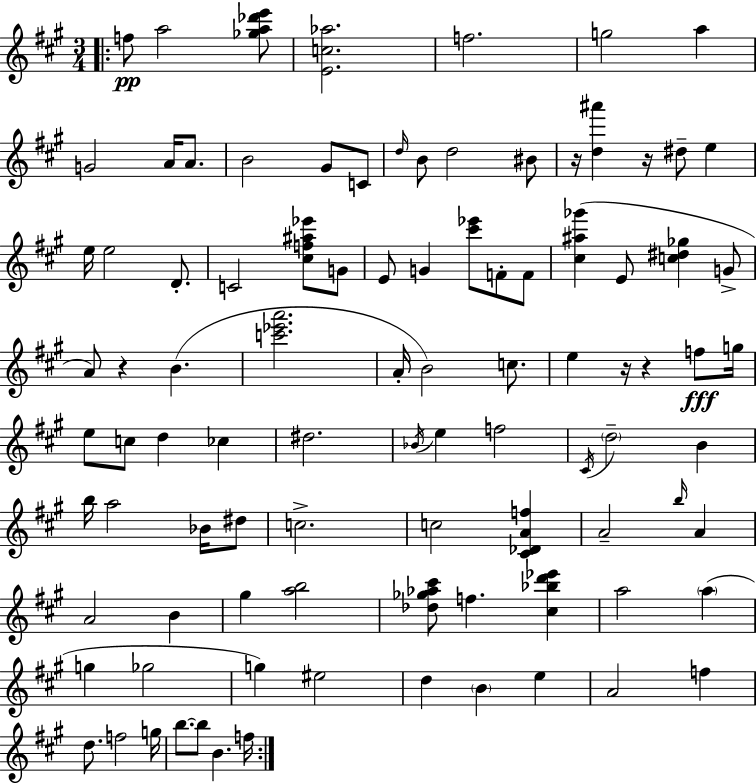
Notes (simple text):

F5/e A5/h [Gb5,A5,Db6,E6]/e [E4,C5,Ab5]/h. F5/h. G5/h A5/q G4/h A4/s A4/e. B4/h G#4/e C4/e {D5/s} B4/e D5/h B#4/e R/s [D5,A#6]/q R/s D#5/e E5/q E5/s E5/h D4/e. C4/h [C#5,F5,A#5,Eb6]/e G4/e E4/e G4/q [C#6,Eb6]/e F4/e F4/e [C#5,A#5,Gb6]/q E4/e [C5,D#5,Gb5]/q G4/e A4/e R/q B4/q. [C6,Eb6,A6]/h. A4/s B4/h C5/e. E5/q R/s R/q F5/e G5/s E5/e C5/e D5/q Cb5/q D#5/h. {Bb4/s} E5/q F5/h {C#4/s} D5/h B4/q B5/s A5/h Bb4/s D#5/e C5/h. C5/h [C#4,Db4,A4,F5]/q A4/h {B5/s} A4/q A4/h B4/q G#5/q [A5,B5]/h [Db5,Gb5,Ab5,C#6]/e F5/q. [C#5,Bb5,D6,Eb6]/q A5/h A5/q G5/q Gb5/h G5/q E#5/h D5/q B4/q E5/q A4/h F5/q D5/e. F5/h G5/s B5/e. B5/e B4/q. F5/s